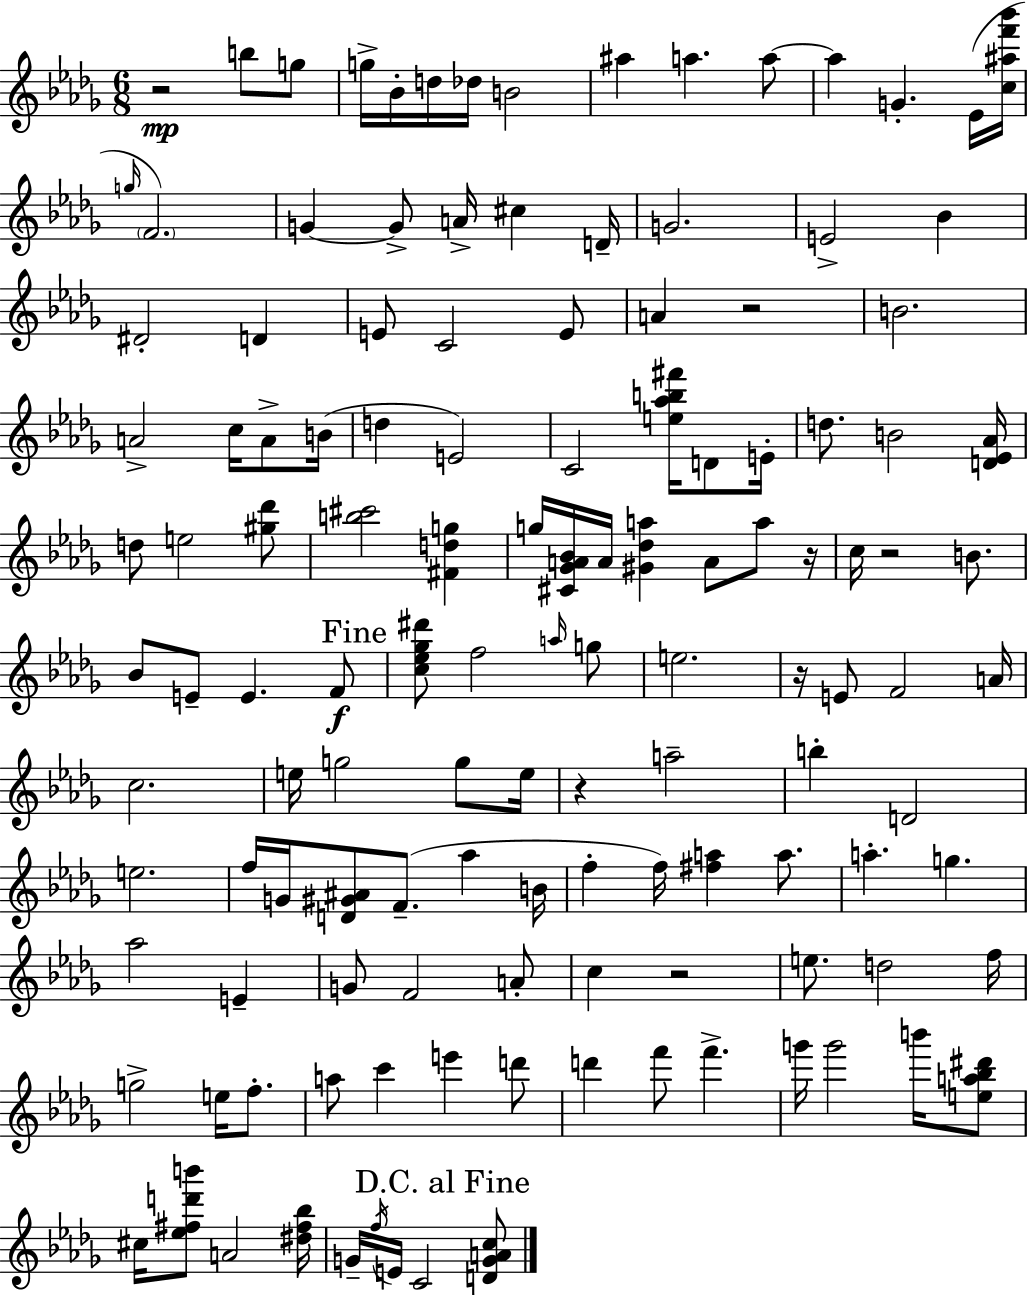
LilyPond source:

{
  \clef treble
  \numericTimeSignature
  \time 6/8
  \key bes \minor
  r2\mp b''8 g''8 | g''16-> bes'16-. d''16 des''16 b'2 | ais''4 a''4. a''8~ | a''4 g'4.-. ees'16( <c'' ais'' f''' bes'''>16 | \break \grace { g''16 } \parenthesize f'2.) | g'4~ g'8-> a'16-> cis''4 d'16-- | g'2. | e'2-> bes'4 | \break dis'2-. d'4 | e'8 c'2 e'8 | a'4 r2 | b'2. | \break a'2-> c''16 a'8-> b'16( | d''4 e'2) | c'2 <e'' aes'' b'' fis'''>16 d'8 e'16-. | d''8. b'2 <d' ees' aes'>16 | \break d''8 e''2 <gis'' des'''>8 | <b'' cis'''>2 <fis' d'' g''>4 | g''16 <cis' ges' a' bes'>16 a'16 <gis' des'' a''>4 a'8 a''8 r16 | c''16 r2 b'8. | \break bes'8 e'8-- e'4. f'8\f | \once \override Score.RehearsalMark.break-visibility = #begin-of-line-invisible \once \override Score.RehearsalMark.self-alignment-X = #RIGHT \mark "Fine" <c'' ees'' ges'' dis'''>8 f''2 \grace { a''16 } g''8 | e''2. | r16 e'8 f'2 a'16 | \break c''2. | e''16 g''2 g''8 e''16 | r4 a''2-- | b''4-. d'2 | \break e''2. | f''16 g'16 <d' gis' ais'>8 f'8.--( aes''4 b'16 | f''4-. f''16) <fis'' a''>4 a''8. | a''4.-. g''4. | \break aes''2 e'4-- | g'8 f'2 a'8-. | c''4 r2 | e''8. d''2 f''16 | \break g''2-> e''16 f''8.-. | a''8 c'''4 e'''4 d'''8 | d'''4 f'''8 f'''4.-> | g'''16 g'''2 b'''16 <e'' a'' bes'' dis'''>8 | \break cis''16 <ees'' fis'' d''' b'''>8 a'2 <dis'' fis'' bes''>16 | g'16-- \acciaccatura { f''16 } e'16 c'2 <d' g' a' c''>8 | \once \override Score.RehearsalMark.break-visibility = #begin-of-line-invisible \once \override Score.RehearsalMark.self-alignment-X = #RIGHT \mark "D.C. al Fine" \bar "|."
}